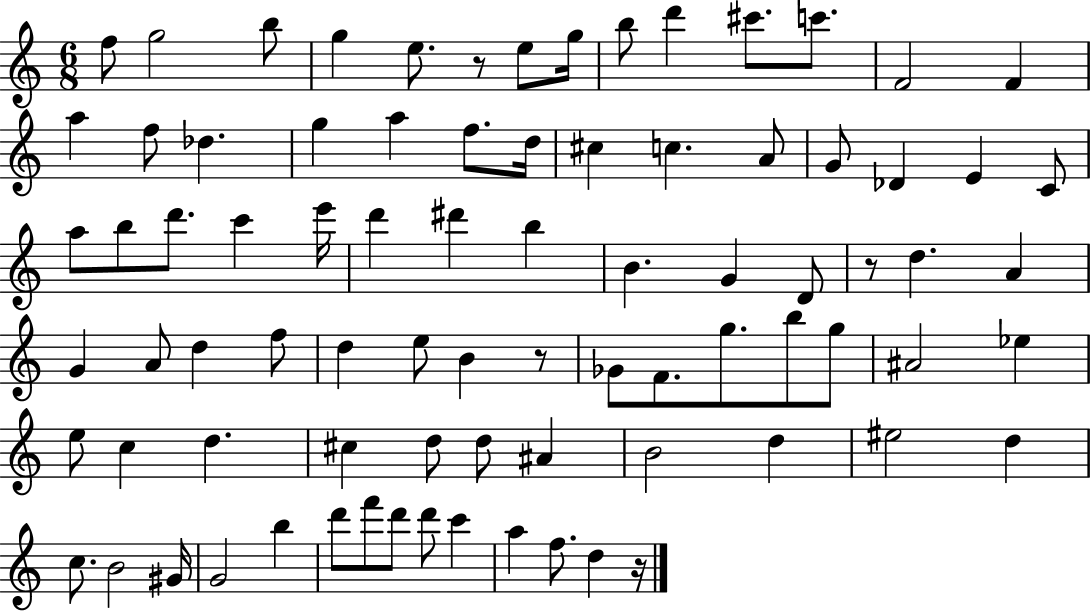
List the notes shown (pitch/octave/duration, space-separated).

F5/e G5/h B5/e G5/q E5/e. R/e E5/e G5/s B5/e D6/q C#6/e. C6/e. F4/h F4/q A5/q F5/e Db5/q. G5/q A5/q F5/e. D5/s C#5/q C5/q. A4/e G4/e Db4/q E4/q C4/e A5/e B5/e D6/e. C6/q E6/s D6/q D#6/q B5/q B4/q. G4/q D4/e R/e D5/q. A4/q G4/q A4/e D5/q F5/e D5/q E5/e B4/q R/e Gb4/e F4/e. G5/e. B5/e G5/e A#4/h Eb5/q E5/e C5/q D5/q. C#5/q D5/e D5/e A#4/q B4/h D5/q E#5/h D5/q C5/e. B4/h G#4/s G4/h B5/q D6/e F6/e D6/e D6/e C6/q A5/q F5/e. D5/q R/s